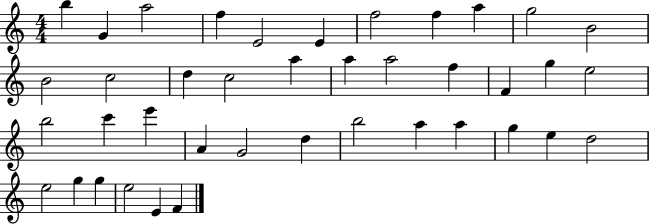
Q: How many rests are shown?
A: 0